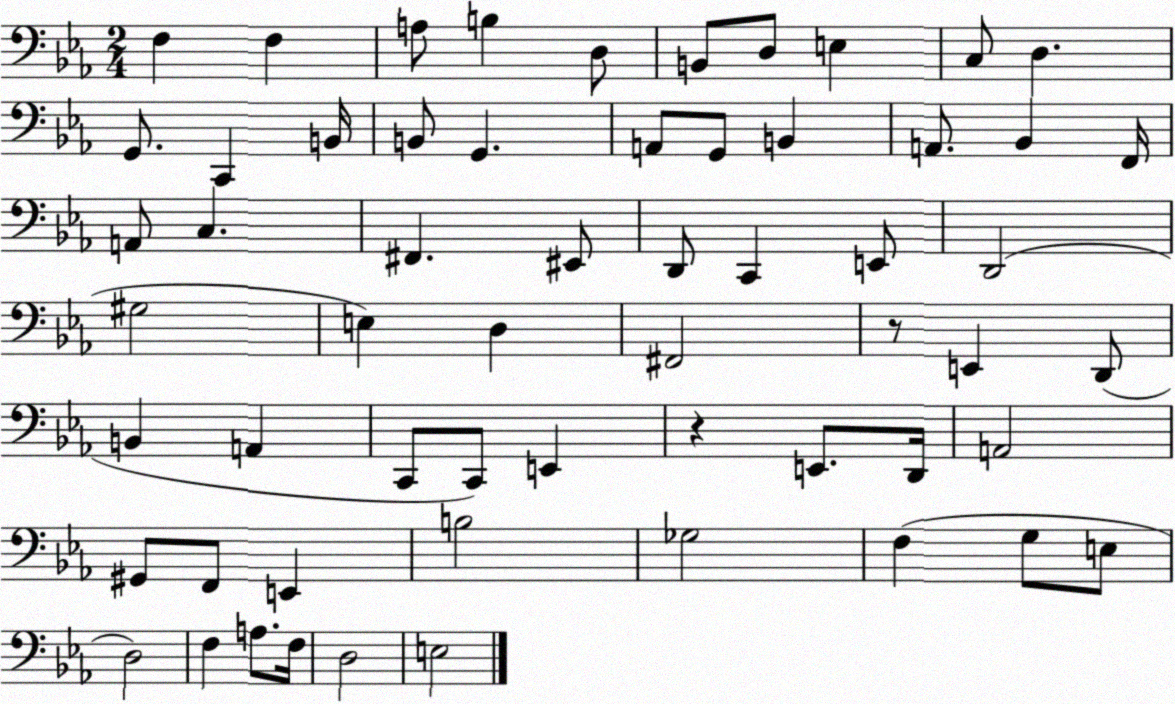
X:1
T:
M:2/4
L:1/8
K:Eb clef=bass
F,2 F,2 | =A, =B,2 D, | =B,, D, =E,2 | C, D,3 |
G,,3/2 C,,2 =B,,/2 | =B,, G,,3 | =A,, G,, =B,,2 | =A,,3/2 B,,2 F,,/2 |
=A,, C,3 | ^F,,3 ^E,, | D,, C,,2 =E,, | (D,,4 |
^G,4 | =E,2) D,2 | ^F,,4 | z =E,,2 (D,, |
=B,,2 =A,,2 | C,, C,,) =E,,2 | z2 =E,,3/2 D,,/2 | =A,,4 |
^G,, F,, =E,,2 | =B,4 | _G,4 | (F,2 G, =E, |
D,4) | F,2 =A,3/2 F,/2 | D,4 | =E,4 |]